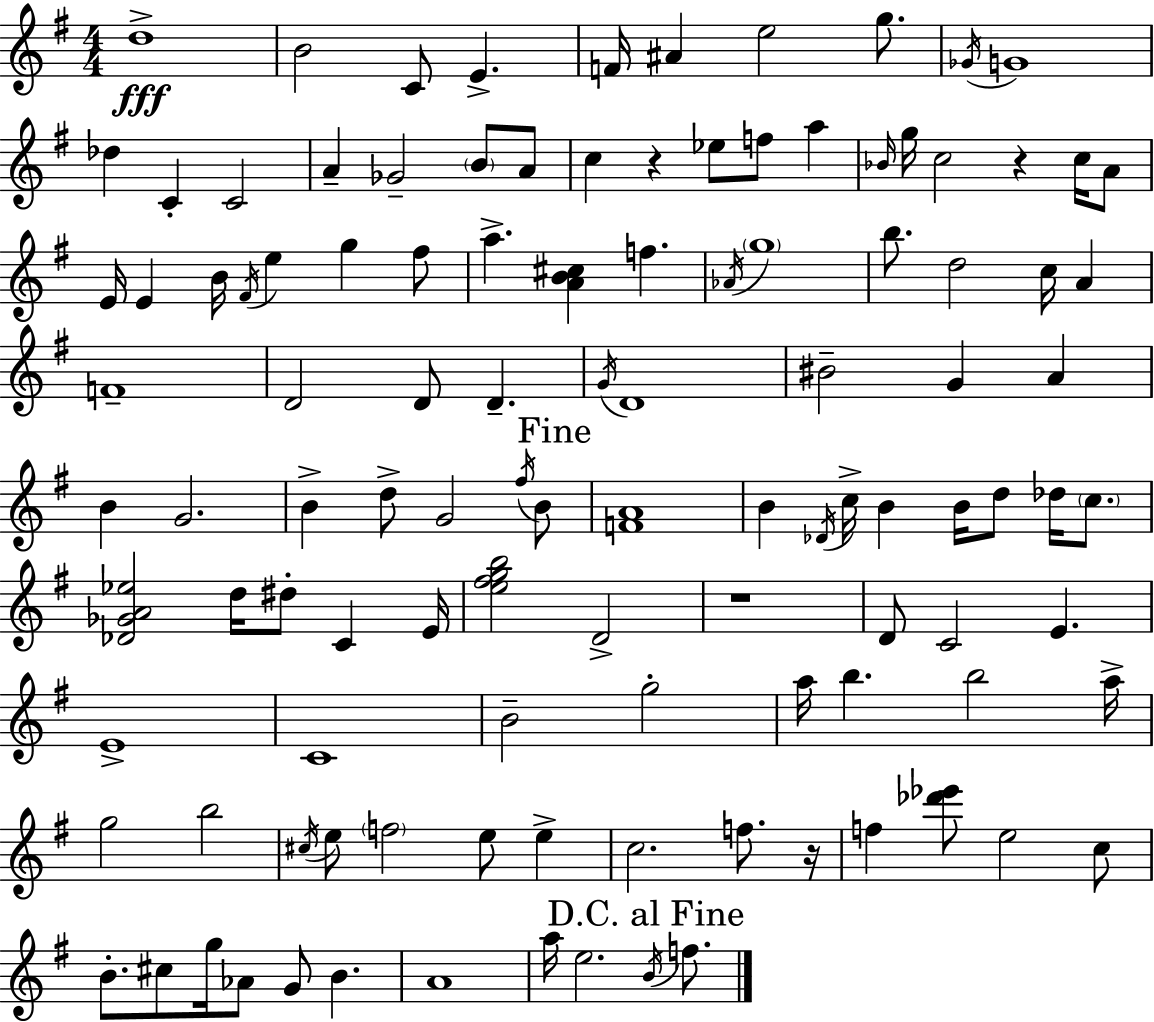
D5/w B4/h C4/e E4/q. F4/s A#4/q E5/h G5/e. {Gb4/s} G4/w Db5/q C4/q C4/h A4/q Gb4/h B4/e A4/e C5/q R/q Eb5/e F5/e A5/q {Bb4/s} G5/s C5/h R/q C5/s A4/e E4/s E4/q B4/s {F#4/s} E5/q G5/q F#5/e A5/q. [A4,B4,C#5]/q F5/q. {Ab4/s} G5/w B5/e. D5/h C5/s A4/q F4/w D4/h D4/e D4/q. {G4/s} D4/w B#4/h G4/q A4/q B4/q G4/h. B4/q D5/e G4/h {F#5/s} B4/e [F4,A4]/w B4/q {Db4/s} C5/s B4/q B4/s D5/e Db5/s C5/e. [Db4,Gb4,A4,Eb5]/h D5/s D#5/e C4/q E4/s [E5,F#5,G5,B5]/h D4/h R/w D4/e C4/h E4/q. E4/w C4/w B4/h G5/h A5/s B5/q. B5/h A5/s G5/h B5/h {C#5/s} E5/e F5/h E5/e E5/q C5/h. F5/e. R/s F5/q [Db6,Eb6]/e E5/h C5/e B4/e. C#5/e G5/s Ab4/e G4/e B4/q. A4/w A5/s E5/h. {B4/s} F5/e.